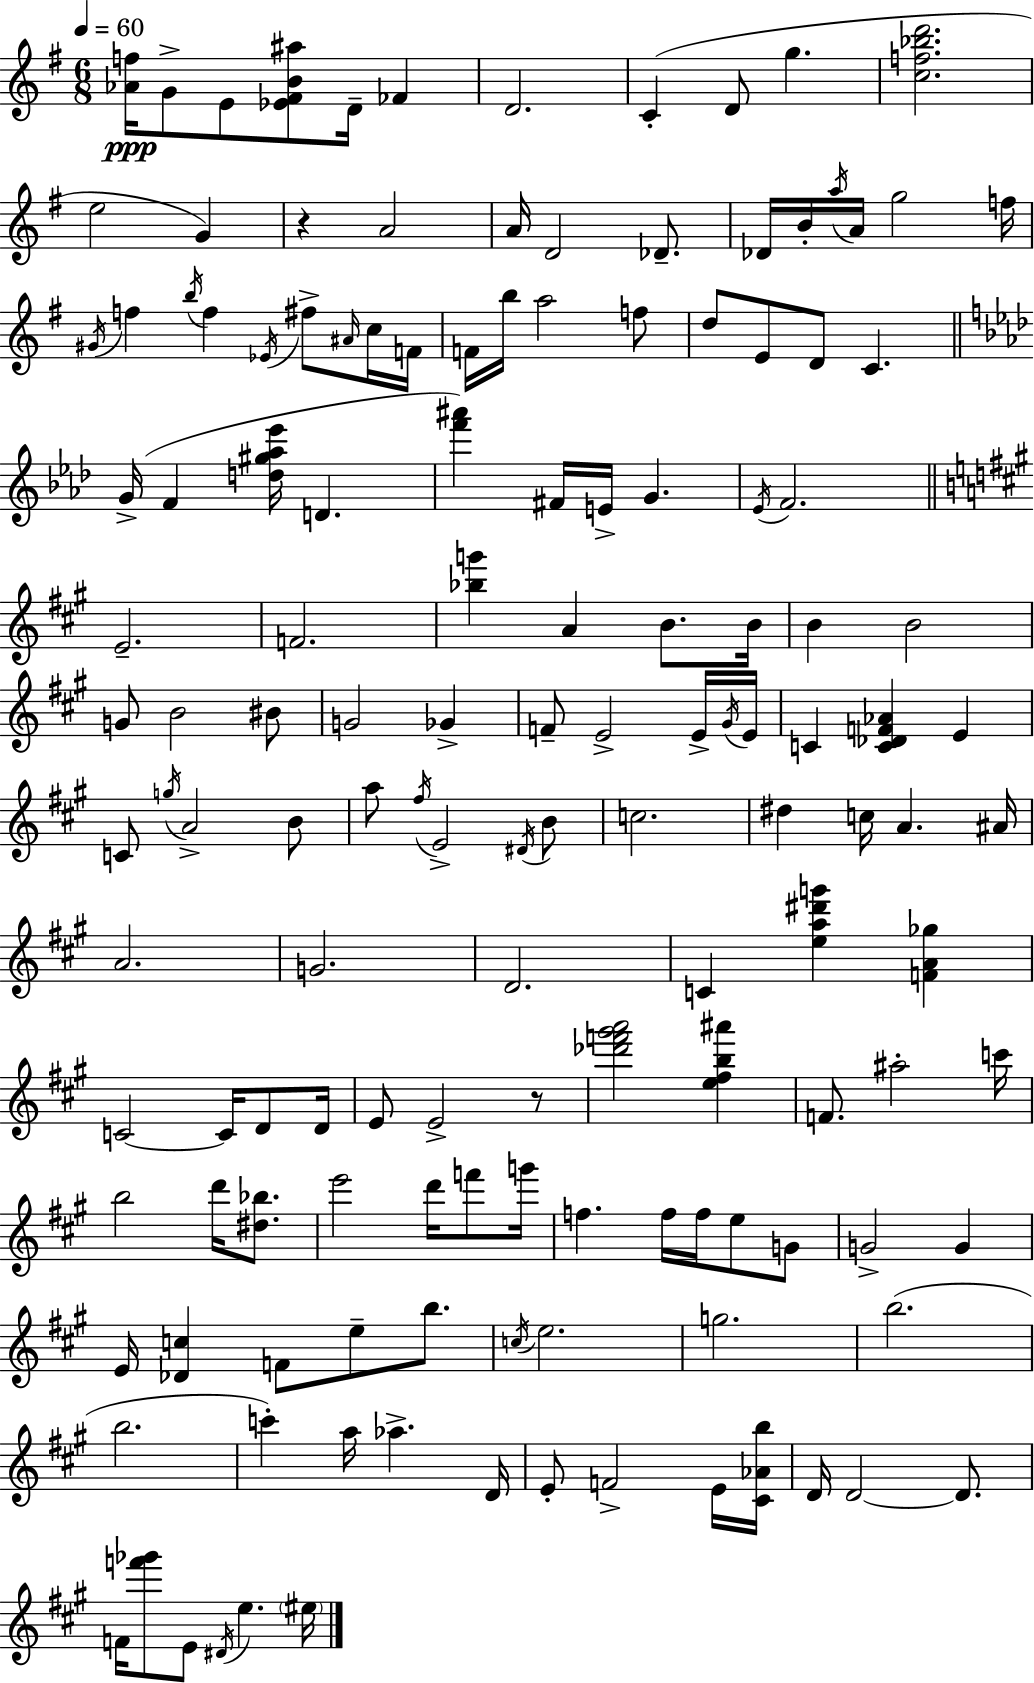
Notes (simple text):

[Ab4,F5]/s G4/e E4/e [Eb4,F#4,B4,A#5]/e D4/s Fb4/q D4/h. C4/q D4/e G5/q. [C5,F5,Bb5,D6]/h. E5/h G4/q R/q A4/h A4/s D4/h Db4/e. Db4/s B4/s {A5/s} A4/s G5/h F5/s {G#4/s} F5/q {B5/s} F5/q {Eb4/s} F#5/e {A#4/s} C5/s F4/s F4/s B5/s A5/h F5/e D5/e E4/e D4/e C4/q. G4/s F4/q [D5,G#5,Ab5,Eb6]/s D4/q. [F6,A#6]/q F#4/s E4/s G4/q. {Eb4/s} F4/h. E4/h. F4/h. [Bb5,G6]/q A4/q B4/e. B4/s B4/q B4/h G4/e B4/h B#4/e G4/h Gb4/q F4/e E4/h E4/s {G#4/s} E4/s C4/q [C4,Db4,F4,Ab4]/q E4/q C4/e {G5/s} A4/h B4/e A5/e {F#5/s} E4/h {D#4/s} B4/e C5/h. D#5/q C5/s A4/q. A#4/s A4/h. G4/h. D4/h. C4/q [E5,A5,D#6,G6]/q [F4,A4,Gb5]/q C4/h C4/s D4/e D4/s E4/e E4/h R/e [Db6,F6,G#6,A6]/h [E5,F#5,B5,A#6]/q F4/e. A#5/h C6/s B5/h D6/s [D#5,Bb5]/e. E6/h D6/s F6/e G6/s F5/q. F5/s F5/s E5/e G4/e G4/h G4/q E4/s [Db4,C5]/q F4/e E5/e B5/e. {C5/s} E5/h. G5/h. B5/h. B5/h. C6/q A5/s Ab5/q. D4/s E4/e F4/h E4/s [C#4,Ab4,B5]/s D4/s D4/h D4/e. F4/s [F6,Gb6]/e E4/e {D#4/s} E5/q. E#5/s